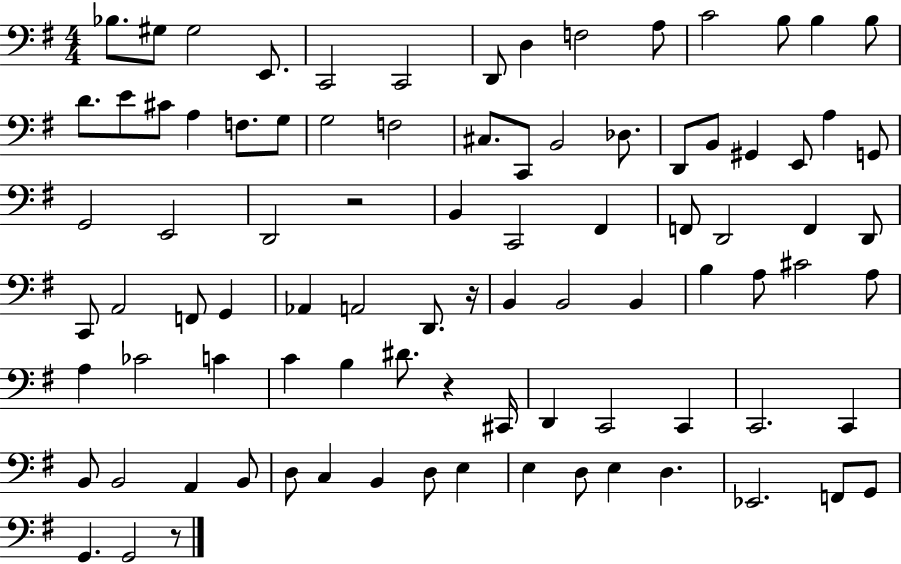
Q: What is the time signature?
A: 4/4